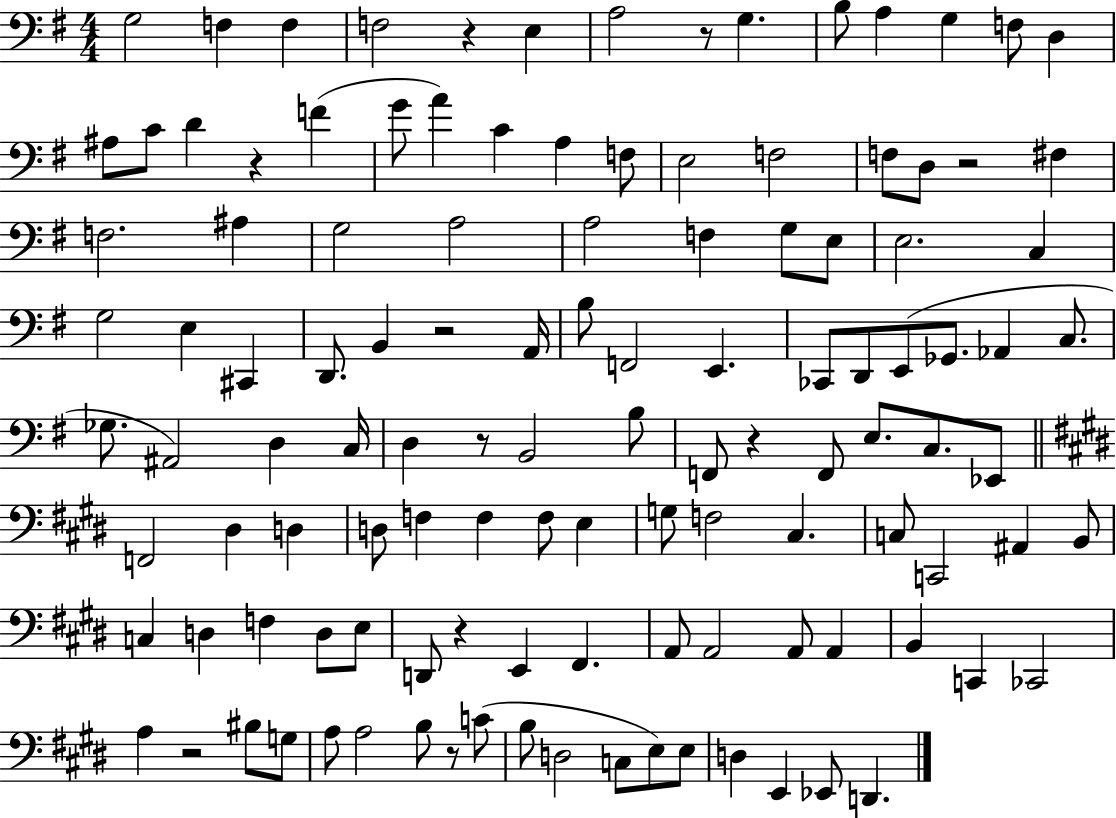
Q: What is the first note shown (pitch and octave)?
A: G3